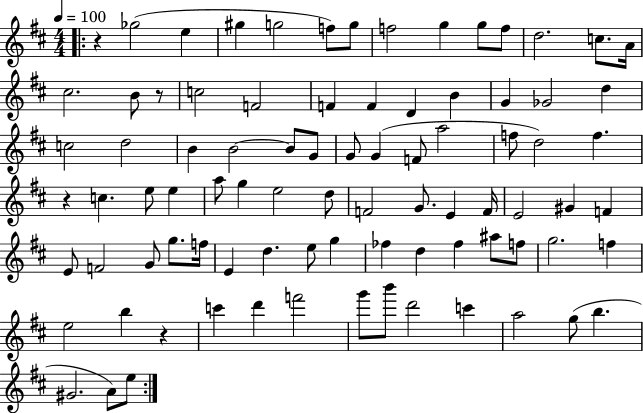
X:1
T:
M:4/4
L:1/8
Q:1/4=100
K:D
|: z2 (_g4 e2 | ^g2 =g4 =f) =g | =f4 g2 g =f | d6 =c3/2 A/2 |
c6 B z | =c4 =F4 | =F2 =F2 D2 B2 | G2 _G4 d2 |
=c4 d4 | B2 B4- B G | G (G2 =F a4 | =f d4) =f3 |
z2 =c3 e e2 | a g2 e4 d | =F4 G3/2 E2 =F/2 | E4 ^G2 =F2 |
E =F4 G g3/2 =f/2 | E2 d3 e g2 | _f2 d2 _f2 ^a =f | g6 =f2 |
e4 b2 z2 | =c'2 d'2 =f'4 | g' b' d'4 =c'2 | a4 (g b3 |
^G6 A) e :|